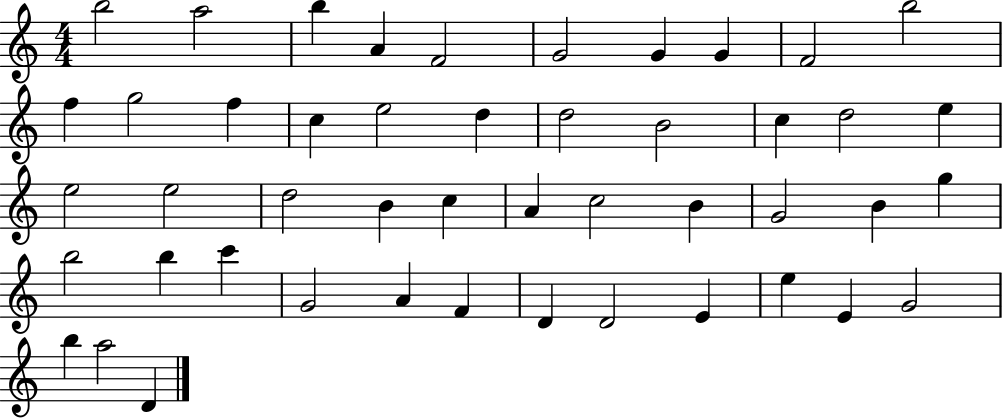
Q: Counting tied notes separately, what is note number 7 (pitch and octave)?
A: G4